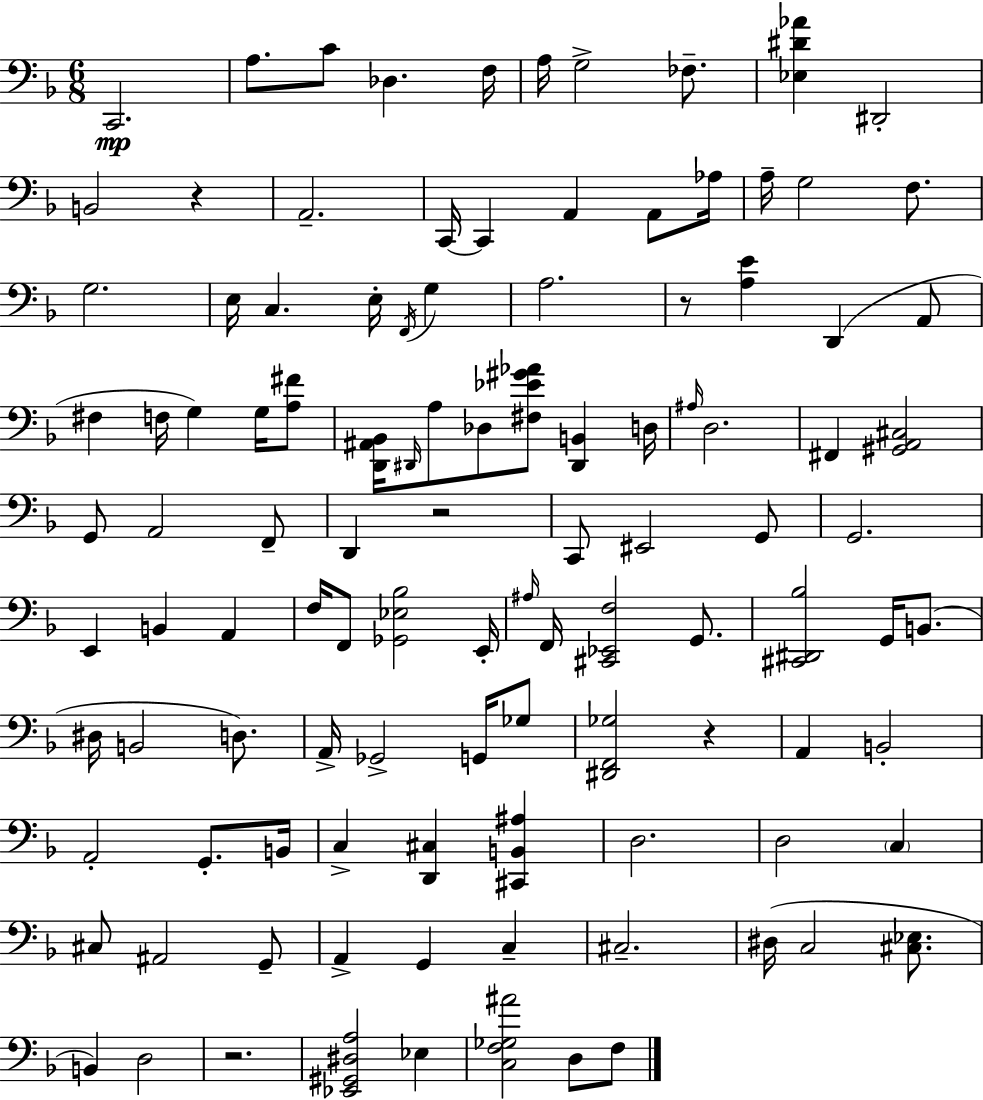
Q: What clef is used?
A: bass